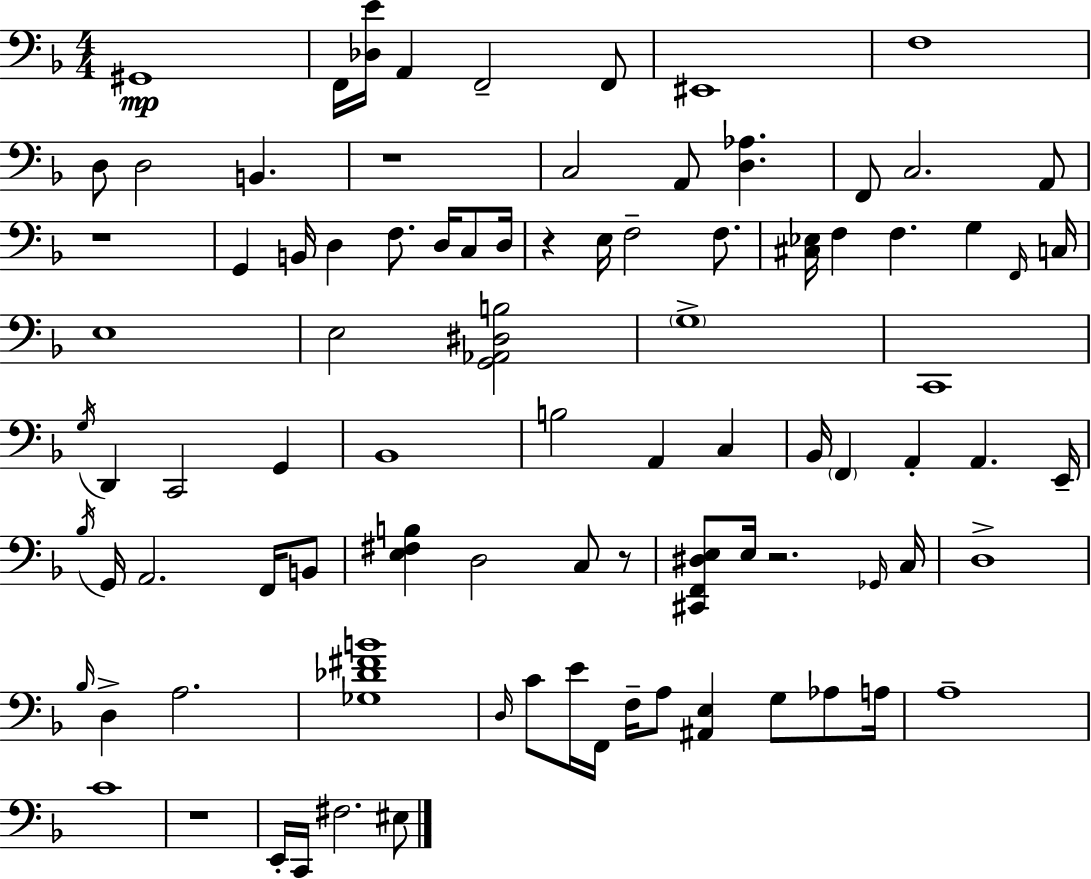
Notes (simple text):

G#2/w F2/s [Db3,E4]/s A2/q F2/h F2/e E#2/w F3/w D3/e D3/h B2/q. R/w C3/h A2/e [D3,Ab3]/q. F2/e C3/h. A2/e R/w G2/q B2/s D3/q F3/e. D3/s C3/e D3/s R/q E3/s F3/h F3/e. [C#3,Eb3]/s F3/q F3/q. G3/q {F2/s} C3/s E3/w E3/h [G2,Ab2,D#3,B3]/h G3/w C2/w {G3/s} D2/q C2/h G2/q Bb2/w B3/h A2/q C3/q Bb2/s F2/q A2/q A2/q. E2/s {Bb3/s} G2/s A2/h. F2/s B2/e [E3,F#3,B3]/q D3/h C3/e R/e [C#2,F2,D#3,E3]/e E3/s R/h. {Gb2/s} C3/s D3/w {Bb3/s} D3/q A3/h. [Gb3,Db4,F#4,B4]/w {D3/s} C4/e E4/s F2/s F3/s A3/e [A#2,E3]/q G3/e Ab3/e A3/s A3/w C4/w R/w E2/s C2/s F#3/h. E#3/e